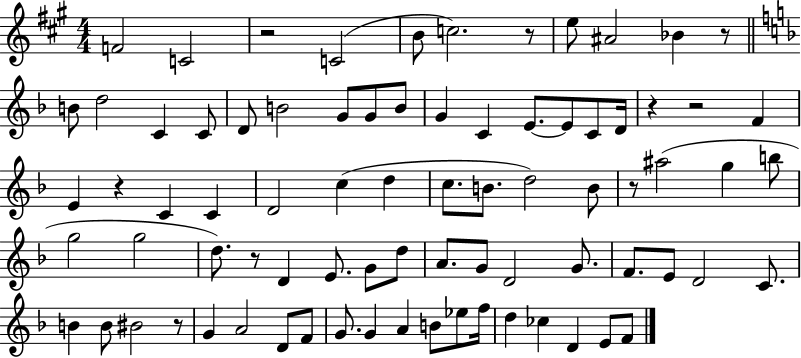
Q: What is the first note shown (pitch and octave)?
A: F4